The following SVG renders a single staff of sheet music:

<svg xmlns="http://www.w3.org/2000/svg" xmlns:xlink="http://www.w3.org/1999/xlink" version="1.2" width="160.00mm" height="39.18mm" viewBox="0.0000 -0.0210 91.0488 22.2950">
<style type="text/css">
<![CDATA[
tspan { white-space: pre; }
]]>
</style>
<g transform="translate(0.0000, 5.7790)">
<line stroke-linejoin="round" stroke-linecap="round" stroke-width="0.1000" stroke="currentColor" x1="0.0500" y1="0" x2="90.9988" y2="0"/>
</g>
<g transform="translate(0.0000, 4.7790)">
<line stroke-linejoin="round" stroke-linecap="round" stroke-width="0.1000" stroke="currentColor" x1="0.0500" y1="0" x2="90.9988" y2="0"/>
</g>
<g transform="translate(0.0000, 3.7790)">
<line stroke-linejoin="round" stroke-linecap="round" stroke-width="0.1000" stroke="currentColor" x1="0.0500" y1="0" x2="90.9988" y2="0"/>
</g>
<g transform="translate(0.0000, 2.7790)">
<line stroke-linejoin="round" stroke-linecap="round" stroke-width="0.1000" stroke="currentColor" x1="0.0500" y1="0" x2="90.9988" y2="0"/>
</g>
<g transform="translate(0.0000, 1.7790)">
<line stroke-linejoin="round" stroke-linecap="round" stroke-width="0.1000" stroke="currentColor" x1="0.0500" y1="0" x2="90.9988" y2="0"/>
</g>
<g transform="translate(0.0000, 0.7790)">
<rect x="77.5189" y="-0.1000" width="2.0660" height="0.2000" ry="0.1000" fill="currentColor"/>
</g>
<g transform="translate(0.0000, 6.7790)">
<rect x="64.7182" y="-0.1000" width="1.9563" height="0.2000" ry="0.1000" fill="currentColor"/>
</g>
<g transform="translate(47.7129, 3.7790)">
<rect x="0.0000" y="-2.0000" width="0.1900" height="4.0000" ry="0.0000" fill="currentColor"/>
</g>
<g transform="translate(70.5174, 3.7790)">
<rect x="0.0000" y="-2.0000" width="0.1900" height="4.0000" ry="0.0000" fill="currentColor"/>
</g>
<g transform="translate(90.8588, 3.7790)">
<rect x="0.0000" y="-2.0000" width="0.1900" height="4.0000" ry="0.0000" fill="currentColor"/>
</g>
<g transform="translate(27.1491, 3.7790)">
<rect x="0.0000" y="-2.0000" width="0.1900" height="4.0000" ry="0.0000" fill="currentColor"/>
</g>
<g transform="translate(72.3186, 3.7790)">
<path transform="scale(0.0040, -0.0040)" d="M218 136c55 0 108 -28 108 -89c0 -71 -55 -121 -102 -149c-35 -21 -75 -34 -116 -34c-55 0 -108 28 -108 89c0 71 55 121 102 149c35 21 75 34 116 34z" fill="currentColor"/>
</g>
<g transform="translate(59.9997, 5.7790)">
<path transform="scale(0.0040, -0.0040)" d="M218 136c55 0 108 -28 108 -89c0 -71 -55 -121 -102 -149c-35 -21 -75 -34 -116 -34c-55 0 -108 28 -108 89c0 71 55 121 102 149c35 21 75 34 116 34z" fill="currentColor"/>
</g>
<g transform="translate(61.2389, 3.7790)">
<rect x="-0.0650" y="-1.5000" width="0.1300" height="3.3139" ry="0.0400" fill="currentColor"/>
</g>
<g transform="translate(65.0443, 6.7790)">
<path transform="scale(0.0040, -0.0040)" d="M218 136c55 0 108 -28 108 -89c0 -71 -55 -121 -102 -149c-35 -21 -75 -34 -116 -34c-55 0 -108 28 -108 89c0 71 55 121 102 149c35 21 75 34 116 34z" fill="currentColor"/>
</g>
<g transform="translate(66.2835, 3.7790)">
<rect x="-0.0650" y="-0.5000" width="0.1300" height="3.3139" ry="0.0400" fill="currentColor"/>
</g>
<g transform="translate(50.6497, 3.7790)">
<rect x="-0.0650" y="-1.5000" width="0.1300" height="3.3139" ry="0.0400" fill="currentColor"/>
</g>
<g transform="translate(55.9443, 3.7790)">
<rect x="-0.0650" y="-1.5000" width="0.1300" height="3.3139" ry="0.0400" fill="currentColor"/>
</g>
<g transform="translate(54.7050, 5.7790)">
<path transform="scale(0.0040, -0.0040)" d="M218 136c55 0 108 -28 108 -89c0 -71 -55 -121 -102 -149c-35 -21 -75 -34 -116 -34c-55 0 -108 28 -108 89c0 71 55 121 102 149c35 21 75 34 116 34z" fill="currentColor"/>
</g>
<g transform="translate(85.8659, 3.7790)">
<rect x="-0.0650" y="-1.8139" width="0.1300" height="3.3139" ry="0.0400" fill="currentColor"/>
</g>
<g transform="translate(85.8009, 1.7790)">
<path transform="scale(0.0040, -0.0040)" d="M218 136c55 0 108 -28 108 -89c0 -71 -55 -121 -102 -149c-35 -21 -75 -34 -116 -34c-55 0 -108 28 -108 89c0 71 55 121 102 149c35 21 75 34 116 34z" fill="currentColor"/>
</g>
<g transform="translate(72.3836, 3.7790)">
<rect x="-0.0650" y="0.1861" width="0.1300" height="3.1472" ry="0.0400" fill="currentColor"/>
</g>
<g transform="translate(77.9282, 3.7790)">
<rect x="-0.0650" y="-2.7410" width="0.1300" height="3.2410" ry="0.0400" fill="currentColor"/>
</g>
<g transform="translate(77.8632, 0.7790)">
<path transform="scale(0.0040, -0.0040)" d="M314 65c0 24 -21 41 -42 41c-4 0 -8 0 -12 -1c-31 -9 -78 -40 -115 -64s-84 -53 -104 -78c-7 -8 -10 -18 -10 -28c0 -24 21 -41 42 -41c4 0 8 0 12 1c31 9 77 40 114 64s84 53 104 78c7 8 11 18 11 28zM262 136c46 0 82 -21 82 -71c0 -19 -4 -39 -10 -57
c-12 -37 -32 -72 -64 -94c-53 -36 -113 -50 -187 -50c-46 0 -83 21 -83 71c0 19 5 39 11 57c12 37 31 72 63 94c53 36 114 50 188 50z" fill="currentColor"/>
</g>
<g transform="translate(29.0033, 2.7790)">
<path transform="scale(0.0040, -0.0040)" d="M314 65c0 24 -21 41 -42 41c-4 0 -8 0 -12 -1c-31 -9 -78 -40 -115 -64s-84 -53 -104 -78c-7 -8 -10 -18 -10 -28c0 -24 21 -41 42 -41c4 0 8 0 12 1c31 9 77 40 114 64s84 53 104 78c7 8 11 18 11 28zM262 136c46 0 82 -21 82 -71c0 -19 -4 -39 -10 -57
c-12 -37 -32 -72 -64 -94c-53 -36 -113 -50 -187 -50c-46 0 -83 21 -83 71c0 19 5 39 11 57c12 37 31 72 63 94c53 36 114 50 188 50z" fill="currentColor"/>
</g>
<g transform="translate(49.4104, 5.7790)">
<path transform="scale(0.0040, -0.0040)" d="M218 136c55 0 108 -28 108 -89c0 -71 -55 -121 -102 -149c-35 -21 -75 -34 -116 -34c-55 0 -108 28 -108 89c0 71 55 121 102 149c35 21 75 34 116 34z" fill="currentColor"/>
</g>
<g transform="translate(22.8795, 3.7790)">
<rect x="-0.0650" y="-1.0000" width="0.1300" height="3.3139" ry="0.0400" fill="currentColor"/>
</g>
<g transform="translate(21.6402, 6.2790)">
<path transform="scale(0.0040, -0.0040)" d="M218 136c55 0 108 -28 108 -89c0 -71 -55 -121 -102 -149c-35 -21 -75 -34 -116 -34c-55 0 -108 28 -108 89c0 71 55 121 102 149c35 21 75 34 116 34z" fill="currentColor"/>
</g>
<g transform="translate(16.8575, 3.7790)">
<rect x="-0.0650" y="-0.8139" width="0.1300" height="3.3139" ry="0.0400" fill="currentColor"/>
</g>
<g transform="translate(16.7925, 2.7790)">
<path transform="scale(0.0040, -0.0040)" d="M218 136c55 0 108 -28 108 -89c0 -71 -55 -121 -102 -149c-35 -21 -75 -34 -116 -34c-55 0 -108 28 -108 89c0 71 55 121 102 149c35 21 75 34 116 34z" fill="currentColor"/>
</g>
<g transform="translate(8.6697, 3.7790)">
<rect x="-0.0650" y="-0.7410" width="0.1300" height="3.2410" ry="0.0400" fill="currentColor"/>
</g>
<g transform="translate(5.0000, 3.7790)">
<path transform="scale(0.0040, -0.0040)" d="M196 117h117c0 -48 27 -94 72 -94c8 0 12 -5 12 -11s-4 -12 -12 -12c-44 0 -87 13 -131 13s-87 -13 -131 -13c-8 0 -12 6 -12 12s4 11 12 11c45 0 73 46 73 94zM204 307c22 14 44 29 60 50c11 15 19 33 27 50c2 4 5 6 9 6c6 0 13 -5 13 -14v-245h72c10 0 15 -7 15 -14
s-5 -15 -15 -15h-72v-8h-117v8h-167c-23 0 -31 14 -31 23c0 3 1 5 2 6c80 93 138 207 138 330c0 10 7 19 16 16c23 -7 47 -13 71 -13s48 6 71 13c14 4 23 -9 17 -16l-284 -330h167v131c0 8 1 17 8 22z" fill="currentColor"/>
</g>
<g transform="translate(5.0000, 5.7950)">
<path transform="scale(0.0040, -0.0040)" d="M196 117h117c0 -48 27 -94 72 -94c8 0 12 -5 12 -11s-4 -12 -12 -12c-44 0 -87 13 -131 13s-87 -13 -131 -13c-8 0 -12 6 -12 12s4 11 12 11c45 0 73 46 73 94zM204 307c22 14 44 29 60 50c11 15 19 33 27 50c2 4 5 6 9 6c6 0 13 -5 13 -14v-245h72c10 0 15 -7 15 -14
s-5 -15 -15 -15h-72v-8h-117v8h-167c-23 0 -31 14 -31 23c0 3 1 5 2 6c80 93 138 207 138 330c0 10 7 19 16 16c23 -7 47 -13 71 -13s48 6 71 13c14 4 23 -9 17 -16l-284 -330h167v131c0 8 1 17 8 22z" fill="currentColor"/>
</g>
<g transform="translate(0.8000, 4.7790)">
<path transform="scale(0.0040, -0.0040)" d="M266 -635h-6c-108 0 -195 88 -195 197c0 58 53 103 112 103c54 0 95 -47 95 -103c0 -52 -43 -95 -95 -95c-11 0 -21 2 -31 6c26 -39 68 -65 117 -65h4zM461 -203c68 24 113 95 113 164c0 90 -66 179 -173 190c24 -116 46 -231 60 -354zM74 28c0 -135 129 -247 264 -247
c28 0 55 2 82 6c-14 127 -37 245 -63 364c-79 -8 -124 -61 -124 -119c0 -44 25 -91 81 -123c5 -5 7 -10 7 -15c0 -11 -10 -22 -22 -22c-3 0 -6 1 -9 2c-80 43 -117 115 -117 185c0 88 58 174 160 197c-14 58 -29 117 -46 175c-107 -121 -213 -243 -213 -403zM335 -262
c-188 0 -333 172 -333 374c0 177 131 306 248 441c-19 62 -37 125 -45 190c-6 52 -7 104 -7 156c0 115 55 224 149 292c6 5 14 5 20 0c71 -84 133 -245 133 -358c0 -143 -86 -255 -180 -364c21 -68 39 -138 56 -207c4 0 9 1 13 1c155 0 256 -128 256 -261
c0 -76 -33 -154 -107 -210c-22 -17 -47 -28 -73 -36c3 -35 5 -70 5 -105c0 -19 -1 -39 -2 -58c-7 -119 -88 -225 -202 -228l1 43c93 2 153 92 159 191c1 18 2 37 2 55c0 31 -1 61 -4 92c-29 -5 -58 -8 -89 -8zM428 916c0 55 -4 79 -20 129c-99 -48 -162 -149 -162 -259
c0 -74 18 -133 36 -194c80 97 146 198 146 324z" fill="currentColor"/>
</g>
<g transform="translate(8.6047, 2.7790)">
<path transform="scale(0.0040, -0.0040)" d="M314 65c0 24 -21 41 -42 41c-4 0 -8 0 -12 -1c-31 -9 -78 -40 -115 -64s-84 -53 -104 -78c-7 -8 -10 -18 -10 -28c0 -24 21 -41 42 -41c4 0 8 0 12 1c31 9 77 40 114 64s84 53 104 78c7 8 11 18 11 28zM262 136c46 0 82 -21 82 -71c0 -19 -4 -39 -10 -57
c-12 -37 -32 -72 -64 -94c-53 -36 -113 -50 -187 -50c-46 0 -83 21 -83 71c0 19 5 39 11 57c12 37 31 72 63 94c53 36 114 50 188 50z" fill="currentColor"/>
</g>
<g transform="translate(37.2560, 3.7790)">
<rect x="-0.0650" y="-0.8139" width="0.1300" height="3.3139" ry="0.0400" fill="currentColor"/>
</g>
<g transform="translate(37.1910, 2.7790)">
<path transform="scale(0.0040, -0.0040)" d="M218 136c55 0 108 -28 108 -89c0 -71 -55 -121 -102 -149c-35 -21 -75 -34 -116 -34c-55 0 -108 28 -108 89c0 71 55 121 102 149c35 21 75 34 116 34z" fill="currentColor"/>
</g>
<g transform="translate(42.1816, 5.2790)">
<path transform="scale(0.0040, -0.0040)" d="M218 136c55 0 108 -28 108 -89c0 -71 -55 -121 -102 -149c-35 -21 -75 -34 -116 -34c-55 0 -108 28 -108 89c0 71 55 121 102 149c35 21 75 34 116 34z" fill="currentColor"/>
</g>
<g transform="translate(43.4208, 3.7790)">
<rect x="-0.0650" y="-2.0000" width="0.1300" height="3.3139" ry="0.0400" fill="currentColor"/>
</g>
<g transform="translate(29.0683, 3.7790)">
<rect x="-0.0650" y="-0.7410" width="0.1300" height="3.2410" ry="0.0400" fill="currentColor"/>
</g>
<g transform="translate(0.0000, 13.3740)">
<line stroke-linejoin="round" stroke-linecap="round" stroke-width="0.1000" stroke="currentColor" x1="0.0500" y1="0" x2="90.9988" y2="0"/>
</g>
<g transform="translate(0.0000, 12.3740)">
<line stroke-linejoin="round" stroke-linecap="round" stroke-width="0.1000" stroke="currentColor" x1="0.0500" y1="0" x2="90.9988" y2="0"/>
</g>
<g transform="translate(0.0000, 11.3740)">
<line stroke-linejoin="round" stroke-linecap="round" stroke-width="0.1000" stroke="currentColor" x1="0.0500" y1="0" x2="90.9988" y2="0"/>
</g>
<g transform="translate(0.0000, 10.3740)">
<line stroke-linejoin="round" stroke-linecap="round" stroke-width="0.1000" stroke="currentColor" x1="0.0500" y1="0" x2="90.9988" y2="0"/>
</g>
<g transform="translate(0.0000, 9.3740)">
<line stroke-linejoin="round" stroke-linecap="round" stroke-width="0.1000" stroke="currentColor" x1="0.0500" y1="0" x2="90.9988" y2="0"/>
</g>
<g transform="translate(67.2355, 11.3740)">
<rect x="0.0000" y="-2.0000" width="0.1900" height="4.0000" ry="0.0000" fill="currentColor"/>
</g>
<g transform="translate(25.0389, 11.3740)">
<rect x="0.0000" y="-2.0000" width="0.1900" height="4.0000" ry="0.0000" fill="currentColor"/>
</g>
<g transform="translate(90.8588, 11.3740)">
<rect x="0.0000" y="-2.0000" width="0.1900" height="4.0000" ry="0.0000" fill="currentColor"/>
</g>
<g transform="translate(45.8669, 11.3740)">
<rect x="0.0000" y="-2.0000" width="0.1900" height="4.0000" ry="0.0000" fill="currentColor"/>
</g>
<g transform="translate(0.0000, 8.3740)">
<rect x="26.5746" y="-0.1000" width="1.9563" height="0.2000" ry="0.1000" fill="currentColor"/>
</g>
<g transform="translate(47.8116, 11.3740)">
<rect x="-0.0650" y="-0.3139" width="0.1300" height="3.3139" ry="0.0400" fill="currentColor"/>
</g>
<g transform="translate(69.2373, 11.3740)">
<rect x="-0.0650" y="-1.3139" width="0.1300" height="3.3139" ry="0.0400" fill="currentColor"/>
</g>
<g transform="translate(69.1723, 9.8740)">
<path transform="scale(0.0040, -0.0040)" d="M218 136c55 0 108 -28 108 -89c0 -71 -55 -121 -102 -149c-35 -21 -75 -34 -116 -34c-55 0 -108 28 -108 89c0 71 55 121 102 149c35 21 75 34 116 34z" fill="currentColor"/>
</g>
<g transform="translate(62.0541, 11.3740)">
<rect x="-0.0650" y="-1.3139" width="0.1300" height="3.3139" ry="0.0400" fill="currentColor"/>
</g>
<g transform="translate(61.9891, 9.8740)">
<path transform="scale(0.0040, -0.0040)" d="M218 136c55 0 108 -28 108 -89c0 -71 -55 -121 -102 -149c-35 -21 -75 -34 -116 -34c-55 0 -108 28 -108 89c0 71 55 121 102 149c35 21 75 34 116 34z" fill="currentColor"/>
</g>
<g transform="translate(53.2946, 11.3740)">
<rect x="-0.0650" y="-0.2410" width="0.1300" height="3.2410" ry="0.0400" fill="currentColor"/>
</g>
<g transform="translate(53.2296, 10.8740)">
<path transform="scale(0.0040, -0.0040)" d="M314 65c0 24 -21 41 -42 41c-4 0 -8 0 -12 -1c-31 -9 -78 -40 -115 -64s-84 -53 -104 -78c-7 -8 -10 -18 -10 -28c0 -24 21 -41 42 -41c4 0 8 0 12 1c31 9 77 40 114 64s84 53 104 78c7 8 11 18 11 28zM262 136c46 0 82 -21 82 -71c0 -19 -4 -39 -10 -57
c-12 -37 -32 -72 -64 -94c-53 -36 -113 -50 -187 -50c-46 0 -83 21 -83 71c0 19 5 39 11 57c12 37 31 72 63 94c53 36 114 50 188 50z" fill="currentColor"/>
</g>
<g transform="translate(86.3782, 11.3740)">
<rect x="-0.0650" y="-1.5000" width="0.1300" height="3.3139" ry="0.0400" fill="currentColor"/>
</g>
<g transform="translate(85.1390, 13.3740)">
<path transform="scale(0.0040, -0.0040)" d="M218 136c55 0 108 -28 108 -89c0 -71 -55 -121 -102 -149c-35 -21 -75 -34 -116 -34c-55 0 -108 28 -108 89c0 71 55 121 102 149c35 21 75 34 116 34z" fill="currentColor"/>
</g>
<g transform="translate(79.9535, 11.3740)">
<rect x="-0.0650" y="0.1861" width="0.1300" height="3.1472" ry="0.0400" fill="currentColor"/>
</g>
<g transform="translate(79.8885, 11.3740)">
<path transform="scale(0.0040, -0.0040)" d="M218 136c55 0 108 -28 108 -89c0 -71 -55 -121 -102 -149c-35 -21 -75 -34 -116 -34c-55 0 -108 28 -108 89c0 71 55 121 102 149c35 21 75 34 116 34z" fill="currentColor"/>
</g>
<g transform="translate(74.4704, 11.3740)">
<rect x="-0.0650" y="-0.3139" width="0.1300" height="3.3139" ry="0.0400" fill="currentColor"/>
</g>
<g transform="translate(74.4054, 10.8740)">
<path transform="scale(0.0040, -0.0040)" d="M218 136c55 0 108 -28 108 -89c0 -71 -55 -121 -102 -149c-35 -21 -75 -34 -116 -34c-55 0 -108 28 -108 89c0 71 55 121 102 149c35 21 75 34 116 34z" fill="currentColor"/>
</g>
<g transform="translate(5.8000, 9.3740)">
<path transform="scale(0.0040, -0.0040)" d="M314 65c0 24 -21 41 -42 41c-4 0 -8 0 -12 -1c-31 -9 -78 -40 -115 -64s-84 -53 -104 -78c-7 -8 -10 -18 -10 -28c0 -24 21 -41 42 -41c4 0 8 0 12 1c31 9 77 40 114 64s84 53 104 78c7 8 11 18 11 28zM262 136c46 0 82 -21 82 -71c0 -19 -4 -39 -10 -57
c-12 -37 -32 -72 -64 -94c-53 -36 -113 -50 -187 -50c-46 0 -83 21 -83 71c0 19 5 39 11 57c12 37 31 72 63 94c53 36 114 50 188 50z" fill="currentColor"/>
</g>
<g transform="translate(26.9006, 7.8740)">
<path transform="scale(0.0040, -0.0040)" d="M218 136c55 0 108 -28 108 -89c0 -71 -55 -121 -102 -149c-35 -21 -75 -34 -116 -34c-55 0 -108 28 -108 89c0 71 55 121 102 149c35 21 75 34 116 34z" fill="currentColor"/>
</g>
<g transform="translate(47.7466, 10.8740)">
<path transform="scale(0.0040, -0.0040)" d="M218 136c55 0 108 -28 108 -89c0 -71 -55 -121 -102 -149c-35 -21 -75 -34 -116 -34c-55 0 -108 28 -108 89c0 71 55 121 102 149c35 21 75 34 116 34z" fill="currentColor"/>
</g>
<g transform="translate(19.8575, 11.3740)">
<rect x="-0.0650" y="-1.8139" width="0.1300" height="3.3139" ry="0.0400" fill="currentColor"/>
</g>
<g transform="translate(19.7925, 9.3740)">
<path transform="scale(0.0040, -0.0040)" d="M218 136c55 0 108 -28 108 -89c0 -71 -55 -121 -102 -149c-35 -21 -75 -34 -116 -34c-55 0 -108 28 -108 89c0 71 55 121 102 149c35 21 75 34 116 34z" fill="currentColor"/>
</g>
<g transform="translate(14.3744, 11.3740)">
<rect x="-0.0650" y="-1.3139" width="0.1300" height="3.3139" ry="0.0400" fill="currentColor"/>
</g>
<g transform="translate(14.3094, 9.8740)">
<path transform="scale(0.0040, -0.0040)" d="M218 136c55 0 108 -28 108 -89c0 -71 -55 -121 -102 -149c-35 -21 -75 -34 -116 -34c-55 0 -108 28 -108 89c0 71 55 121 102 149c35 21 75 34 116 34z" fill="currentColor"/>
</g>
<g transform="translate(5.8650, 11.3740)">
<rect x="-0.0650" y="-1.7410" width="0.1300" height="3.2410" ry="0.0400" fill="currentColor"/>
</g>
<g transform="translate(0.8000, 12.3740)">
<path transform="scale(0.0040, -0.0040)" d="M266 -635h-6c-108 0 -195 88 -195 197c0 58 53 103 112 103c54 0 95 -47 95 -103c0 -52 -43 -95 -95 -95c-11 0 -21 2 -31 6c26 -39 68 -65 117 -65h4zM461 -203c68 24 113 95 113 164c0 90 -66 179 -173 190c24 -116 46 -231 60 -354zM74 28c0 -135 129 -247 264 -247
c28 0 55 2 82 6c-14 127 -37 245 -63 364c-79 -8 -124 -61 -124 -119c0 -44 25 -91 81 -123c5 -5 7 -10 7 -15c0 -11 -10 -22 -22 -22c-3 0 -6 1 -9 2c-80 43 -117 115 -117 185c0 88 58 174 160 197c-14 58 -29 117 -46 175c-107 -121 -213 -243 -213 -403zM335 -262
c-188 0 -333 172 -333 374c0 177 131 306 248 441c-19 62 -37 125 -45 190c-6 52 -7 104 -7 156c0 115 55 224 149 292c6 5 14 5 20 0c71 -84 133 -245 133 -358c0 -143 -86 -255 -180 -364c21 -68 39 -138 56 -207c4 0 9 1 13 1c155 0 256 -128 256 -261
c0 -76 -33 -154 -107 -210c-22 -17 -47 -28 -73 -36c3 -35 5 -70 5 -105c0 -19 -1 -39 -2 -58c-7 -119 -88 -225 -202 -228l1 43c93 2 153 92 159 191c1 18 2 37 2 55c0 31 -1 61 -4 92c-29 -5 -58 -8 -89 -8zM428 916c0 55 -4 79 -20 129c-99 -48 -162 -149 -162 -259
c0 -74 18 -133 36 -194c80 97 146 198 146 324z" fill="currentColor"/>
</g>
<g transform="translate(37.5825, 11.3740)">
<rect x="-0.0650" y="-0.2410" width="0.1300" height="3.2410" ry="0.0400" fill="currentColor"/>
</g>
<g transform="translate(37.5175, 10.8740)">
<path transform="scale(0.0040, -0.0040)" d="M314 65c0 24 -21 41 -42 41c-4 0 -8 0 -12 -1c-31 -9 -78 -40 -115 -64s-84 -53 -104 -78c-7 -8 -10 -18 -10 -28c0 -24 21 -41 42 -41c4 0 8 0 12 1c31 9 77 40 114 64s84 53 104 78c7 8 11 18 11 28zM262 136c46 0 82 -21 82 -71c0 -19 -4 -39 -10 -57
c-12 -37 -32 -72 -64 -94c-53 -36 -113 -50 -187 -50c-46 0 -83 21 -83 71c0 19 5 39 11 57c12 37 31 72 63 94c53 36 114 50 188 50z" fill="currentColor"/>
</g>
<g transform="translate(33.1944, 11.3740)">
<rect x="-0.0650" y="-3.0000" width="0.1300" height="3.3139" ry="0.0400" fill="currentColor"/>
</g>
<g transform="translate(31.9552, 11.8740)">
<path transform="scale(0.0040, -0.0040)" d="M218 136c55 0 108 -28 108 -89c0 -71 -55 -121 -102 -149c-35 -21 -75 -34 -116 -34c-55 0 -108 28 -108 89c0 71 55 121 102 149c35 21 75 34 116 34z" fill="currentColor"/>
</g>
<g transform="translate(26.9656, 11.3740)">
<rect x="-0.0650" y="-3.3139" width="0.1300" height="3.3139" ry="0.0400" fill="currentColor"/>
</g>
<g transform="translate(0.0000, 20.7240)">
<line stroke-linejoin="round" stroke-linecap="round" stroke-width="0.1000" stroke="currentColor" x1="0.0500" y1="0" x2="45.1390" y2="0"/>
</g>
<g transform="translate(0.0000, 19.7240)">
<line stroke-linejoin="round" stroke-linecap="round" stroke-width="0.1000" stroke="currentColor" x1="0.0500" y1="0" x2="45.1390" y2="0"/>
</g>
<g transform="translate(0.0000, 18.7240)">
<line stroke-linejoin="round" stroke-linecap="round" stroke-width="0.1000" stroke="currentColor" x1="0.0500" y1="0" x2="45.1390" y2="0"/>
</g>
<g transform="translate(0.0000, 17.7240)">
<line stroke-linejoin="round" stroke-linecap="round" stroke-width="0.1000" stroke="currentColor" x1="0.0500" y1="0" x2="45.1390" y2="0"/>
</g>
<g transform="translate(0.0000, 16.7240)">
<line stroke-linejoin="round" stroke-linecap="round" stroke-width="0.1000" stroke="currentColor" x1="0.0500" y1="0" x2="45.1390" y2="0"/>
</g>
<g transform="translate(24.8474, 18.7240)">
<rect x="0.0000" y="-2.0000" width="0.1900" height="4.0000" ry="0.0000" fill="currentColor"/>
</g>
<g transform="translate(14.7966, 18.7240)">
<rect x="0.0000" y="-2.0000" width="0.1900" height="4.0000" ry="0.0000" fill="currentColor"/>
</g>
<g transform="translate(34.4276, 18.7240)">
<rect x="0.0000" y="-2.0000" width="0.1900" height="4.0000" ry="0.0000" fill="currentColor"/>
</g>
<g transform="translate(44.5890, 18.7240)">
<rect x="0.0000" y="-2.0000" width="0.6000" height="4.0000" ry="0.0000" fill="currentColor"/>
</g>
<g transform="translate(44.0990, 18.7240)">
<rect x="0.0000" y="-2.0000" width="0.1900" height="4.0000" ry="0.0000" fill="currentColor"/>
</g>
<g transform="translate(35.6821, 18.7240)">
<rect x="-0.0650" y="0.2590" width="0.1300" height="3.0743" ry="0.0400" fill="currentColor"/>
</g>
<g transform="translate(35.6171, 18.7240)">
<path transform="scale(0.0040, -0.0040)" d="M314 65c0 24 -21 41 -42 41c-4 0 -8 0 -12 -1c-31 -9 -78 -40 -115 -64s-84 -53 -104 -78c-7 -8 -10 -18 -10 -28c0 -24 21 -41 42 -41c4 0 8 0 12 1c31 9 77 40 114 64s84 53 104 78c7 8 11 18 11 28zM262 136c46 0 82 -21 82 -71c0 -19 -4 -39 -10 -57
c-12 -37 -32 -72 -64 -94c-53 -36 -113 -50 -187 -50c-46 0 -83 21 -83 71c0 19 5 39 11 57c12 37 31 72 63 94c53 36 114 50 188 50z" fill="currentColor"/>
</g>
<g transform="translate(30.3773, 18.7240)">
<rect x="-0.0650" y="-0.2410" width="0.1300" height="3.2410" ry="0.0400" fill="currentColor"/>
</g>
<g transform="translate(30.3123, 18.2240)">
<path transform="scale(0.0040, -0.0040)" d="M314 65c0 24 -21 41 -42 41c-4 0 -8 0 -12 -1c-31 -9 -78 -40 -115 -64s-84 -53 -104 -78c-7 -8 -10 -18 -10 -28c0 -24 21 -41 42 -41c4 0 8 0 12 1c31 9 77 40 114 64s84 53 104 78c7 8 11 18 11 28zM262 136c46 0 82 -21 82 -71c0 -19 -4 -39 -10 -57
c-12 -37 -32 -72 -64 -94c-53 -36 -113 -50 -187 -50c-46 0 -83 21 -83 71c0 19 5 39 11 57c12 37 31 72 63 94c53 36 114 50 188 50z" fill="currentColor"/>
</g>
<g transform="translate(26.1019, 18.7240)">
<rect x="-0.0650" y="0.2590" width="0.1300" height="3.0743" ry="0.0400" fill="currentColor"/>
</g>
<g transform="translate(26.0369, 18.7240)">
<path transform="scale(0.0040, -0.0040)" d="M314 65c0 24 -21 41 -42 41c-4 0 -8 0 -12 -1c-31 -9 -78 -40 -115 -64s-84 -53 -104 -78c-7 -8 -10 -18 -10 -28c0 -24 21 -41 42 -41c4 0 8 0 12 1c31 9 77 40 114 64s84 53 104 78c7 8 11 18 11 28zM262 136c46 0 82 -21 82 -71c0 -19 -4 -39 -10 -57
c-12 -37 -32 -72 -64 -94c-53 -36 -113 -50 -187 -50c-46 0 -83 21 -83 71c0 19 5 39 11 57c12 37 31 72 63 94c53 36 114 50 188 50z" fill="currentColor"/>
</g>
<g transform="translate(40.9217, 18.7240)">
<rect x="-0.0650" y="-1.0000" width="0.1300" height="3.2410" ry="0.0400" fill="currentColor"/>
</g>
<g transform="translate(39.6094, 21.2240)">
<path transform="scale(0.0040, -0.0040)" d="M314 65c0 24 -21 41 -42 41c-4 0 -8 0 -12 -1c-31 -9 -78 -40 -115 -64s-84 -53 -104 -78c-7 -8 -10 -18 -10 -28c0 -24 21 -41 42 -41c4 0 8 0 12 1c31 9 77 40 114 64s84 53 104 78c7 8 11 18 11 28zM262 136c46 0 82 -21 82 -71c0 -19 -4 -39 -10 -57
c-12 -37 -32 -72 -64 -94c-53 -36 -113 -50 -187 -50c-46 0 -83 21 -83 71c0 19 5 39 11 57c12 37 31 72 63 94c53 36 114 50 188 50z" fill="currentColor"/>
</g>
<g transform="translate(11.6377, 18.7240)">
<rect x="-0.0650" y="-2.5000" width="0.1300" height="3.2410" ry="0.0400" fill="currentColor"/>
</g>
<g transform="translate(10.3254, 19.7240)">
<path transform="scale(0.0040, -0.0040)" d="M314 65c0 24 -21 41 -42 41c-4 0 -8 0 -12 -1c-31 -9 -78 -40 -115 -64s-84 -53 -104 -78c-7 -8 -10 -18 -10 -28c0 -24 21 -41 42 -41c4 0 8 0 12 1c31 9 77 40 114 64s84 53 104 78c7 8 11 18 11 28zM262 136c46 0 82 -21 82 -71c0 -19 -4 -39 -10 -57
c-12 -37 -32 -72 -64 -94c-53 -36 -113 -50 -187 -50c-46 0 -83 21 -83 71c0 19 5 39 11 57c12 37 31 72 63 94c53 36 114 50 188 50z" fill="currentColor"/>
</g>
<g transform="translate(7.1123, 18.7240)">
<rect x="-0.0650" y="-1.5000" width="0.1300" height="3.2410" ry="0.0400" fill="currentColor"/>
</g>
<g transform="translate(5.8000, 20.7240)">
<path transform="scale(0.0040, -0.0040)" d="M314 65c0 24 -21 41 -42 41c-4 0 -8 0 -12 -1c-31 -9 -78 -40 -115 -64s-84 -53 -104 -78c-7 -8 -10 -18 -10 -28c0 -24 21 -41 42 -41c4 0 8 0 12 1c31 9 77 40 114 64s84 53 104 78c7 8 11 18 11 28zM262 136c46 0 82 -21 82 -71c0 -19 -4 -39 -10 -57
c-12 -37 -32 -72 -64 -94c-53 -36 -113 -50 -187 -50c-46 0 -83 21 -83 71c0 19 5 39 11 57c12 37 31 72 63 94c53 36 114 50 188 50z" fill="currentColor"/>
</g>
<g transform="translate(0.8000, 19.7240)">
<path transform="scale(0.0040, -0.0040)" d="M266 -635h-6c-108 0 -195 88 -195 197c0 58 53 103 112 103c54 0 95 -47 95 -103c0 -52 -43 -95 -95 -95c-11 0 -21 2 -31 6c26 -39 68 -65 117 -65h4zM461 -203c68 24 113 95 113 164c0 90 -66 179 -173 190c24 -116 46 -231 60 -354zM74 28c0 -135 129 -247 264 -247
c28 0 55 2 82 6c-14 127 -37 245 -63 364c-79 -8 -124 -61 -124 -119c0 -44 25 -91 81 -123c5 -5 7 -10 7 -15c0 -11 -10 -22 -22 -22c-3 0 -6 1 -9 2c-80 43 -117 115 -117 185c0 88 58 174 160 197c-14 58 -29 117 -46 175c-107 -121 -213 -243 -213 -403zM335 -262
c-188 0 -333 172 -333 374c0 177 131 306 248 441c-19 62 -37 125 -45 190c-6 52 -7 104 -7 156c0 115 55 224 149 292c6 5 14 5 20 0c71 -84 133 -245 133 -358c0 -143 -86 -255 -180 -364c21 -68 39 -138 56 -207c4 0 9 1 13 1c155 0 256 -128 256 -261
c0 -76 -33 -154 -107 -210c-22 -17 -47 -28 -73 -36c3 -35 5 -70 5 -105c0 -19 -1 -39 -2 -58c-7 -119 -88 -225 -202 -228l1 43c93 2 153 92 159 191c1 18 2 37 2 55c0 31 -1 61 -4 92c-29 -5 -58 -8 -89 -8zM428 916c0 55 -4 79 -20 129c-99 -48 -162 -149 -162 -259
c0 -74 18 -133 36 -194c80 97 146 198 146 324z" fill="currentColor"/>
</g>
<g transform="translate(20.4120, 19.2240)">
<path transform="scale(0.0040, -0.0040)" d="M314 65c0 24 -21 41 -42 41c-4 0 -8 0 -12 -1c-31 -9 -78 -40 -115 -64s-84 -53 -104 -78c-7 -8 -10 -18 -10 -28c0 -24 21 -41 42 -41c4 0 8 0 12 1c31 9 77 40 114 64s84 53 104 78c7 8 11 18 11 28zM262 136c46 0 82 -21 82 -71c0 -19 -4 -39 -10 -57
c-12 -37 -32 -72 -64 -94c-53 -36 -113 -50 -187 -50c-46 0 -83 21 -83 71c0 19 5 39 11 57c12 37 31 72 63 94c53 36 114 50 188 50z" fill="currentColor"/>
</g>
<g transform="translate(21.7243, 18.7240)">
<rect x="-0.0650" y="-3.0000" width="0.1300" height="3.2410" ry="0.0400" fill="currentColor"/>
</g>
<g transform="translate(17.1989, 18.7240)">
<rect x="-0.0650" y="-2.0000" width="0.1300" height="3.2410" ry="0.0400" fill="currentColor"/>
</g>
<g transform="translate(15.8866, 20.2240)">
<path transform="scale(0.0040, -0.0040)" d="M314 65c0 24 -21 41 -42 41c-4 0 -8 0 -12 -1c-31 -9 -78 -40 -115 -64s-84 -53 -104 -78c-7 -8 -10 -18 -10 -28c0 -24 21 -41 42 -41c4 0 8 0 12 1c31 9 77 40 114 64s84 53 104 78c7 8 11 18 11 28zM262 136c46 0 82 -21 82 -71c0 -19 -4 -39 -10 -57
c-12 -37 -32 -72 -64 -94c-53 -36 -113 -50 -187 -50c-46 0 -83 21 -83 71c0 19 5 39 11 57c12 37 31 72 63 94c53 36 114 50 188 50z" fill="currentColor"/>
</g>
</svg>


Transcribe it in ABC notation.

X:1
T:
M:4/4
L:1/8
K:C
d4 d2 D2 | d4 d2 F2 | E2 E2 E2 C2 | B2 a4 f2 |
f4 e2 f2 | b2 A2 c4 | c2 c4 e2 | e2 c2 B2 E2 |
E4 G4 | F4 A4 | B4 c4 | B4 D4 |]